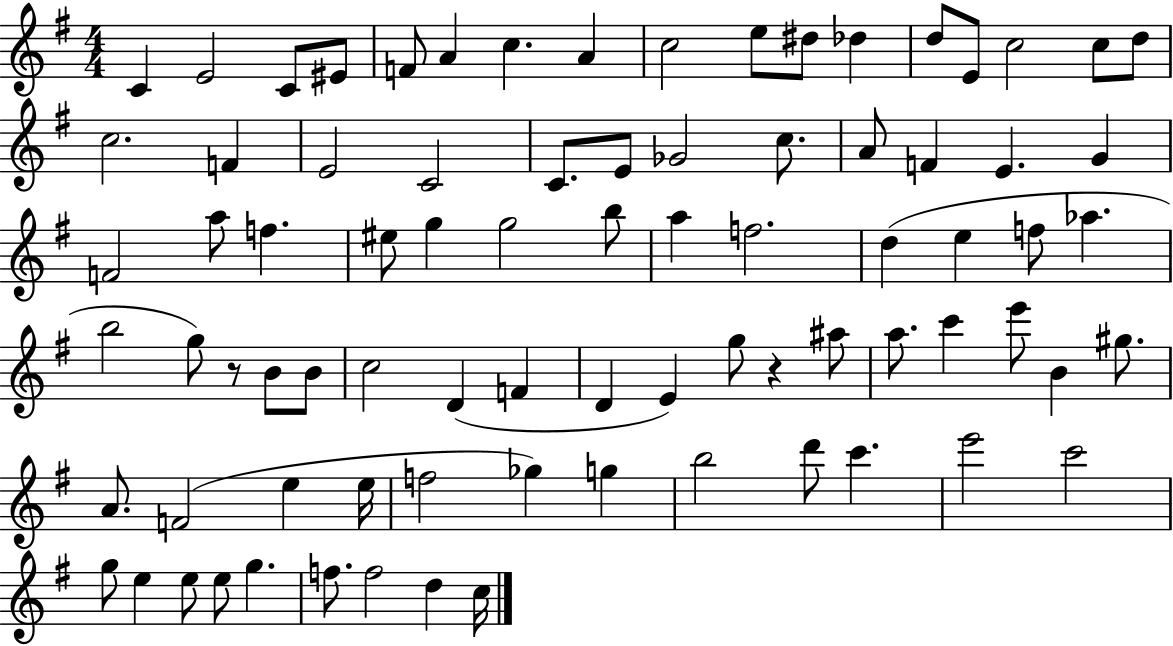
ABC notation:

X:1
T:
M:4/4
L:1/8
K:G
C2 E4 C ^E | =F A2 c3 A2 | c4 e ^d _d2 | d E c4 c d |
c6 =F2 | E4 C4 | C3/2 E _G4 c3/2 | A =F2 E3 G2 |
=F4 a =f3 | ^e g2 g4 b | a2 =f6 | (d2 e2 =f _a3 |
b4 g) z B B | c4 (D2 =F2 | D2 E2) g z2 ^a | a3/2 c'2 e' B2 ^g3/2 |
A3/2 (=F4 e2 e/2 | =f4 _g2) =g2 | b4 d' c'3 | e'4 c'4 |
g e2 e e g3 | =f3/2 =f4 d2 c/2 |]